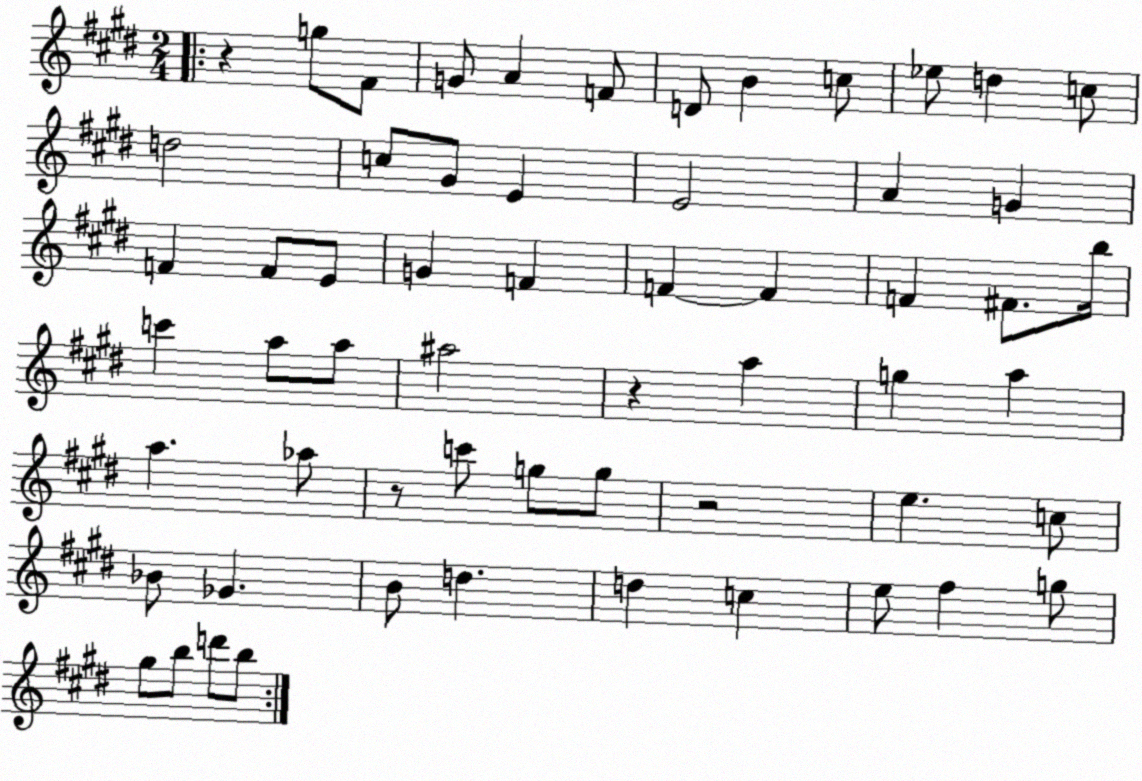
X:1
T:
M:2/4
L:1/8
K:E
|: z2 =g F | =G A2 =F | =D B2 =c | _e =d2 =c |
=d4 | =c G E2 | E4 | A2 =G2 |
=F2 =F E | =G2 =F2 | =F2- =F2 | =F2 ^F3/2 b/2 |
=c'2 a a | ^a4 | z2 a2 | =g2 a2 |
a3 _a | z =c' =g =g | z4 | e3 =c |
_B _G3 | B =d3 | =d2 =c2 | e f2 =g |
g b =d' b :|